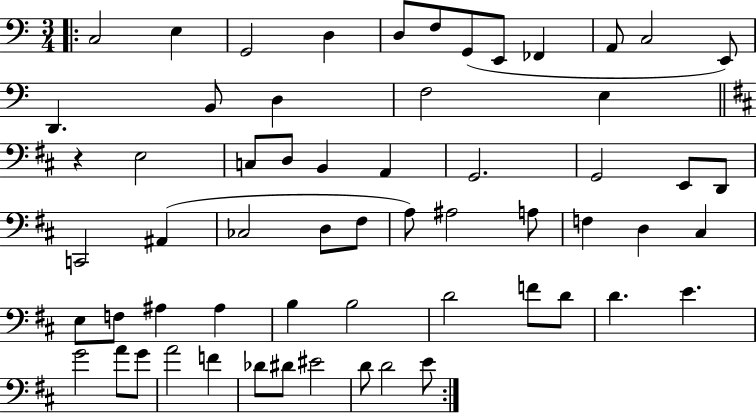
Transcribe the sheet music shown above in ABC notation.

X:1
T:
M:3/4
L:1/8
K:C clef=bass
|: C,4 E,2 | G,,4 D,2 | D, F, (G,, E,, _F,,2 | A,, C,4 E,,) |
D,,3 B,, D,2 | F,4 E,2 ||
K:D clef=bass
z2 E,4 | =C, D, B,,2 A,,2 | G,,6 | G,,4 E,, D,, |
=C,,4 (^A,,2 | _C,4 D, F, | A,) ^A,4 =A, | =F,2 D,2 C,2 |
E, =F, ^A,2 ^A,2 | B,2 B,4 | D4 =F D | D3 E3 |
G4 A G | A4 =F2 | _D ^D ^E4 | D D4 E :|